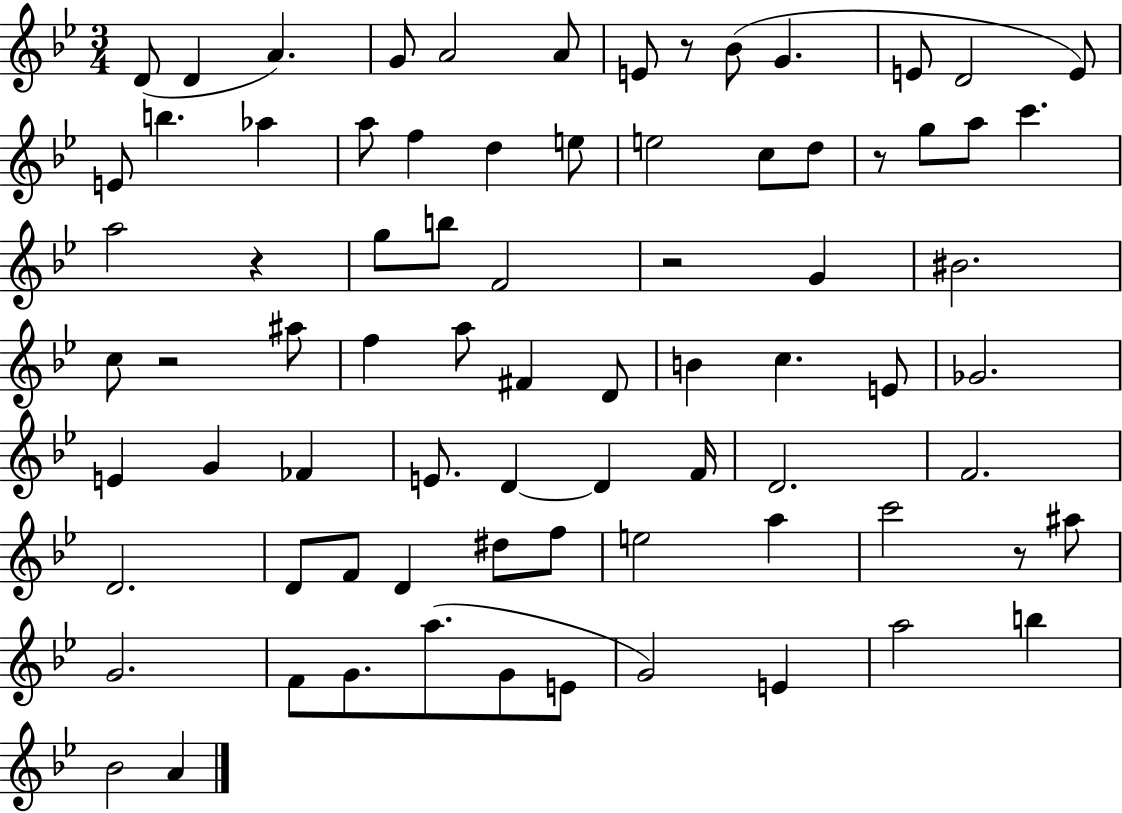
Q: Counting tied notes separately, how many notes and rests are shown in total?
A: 78